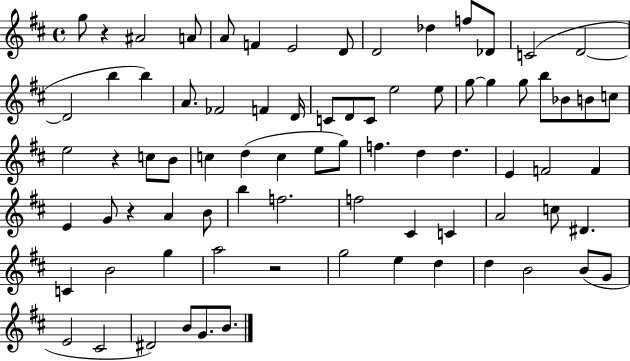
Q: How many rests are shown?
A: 4